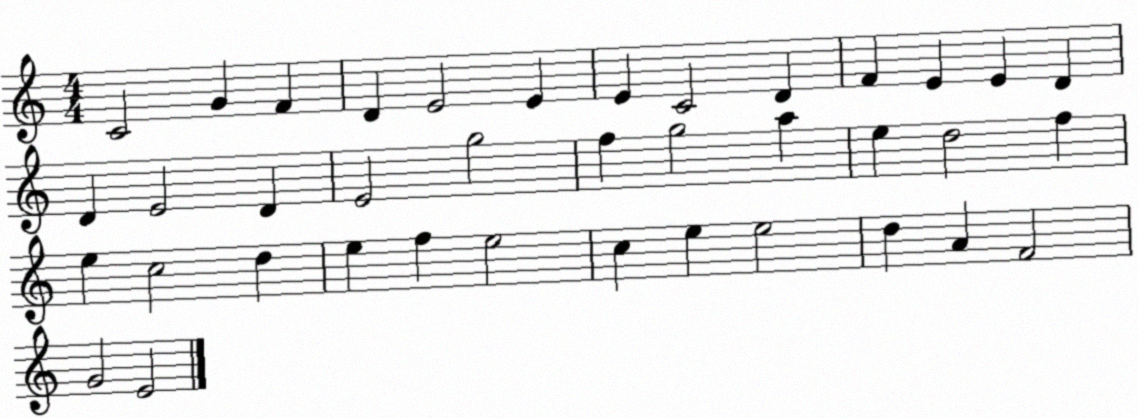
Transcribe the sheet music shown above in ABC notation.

X:1
T:
M:4/4
L:1/8
K:C
C4 G2 F2 | D2 E4 E2 | E2 C4 D2 | F2 E2 E2 D2 |
D2 E4 D2 | E4 g4 | f2 g4 a2 | e2 d4 f2 |
e2 c4 d2 | e2 f2 e4 | c2 e2 e4 | d2 A2 F4 |
G4 E4 |]